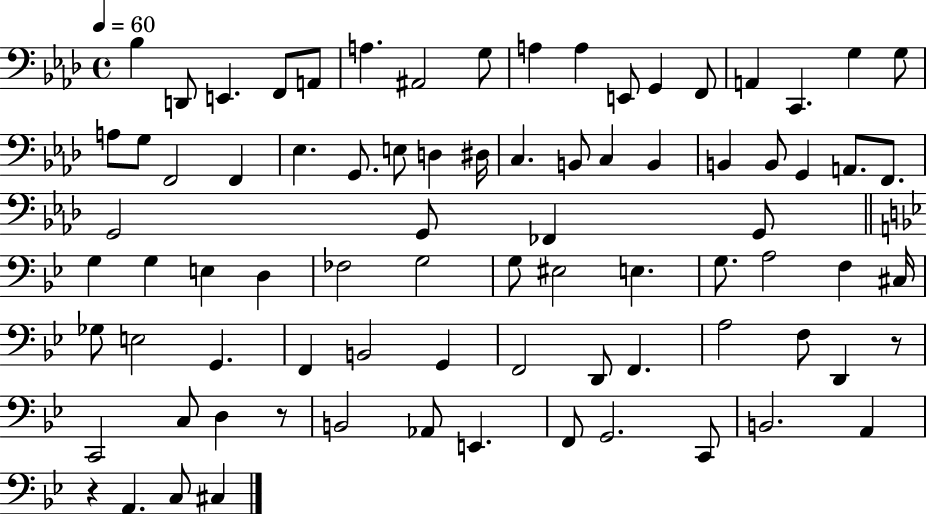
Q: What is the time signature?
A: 4/4